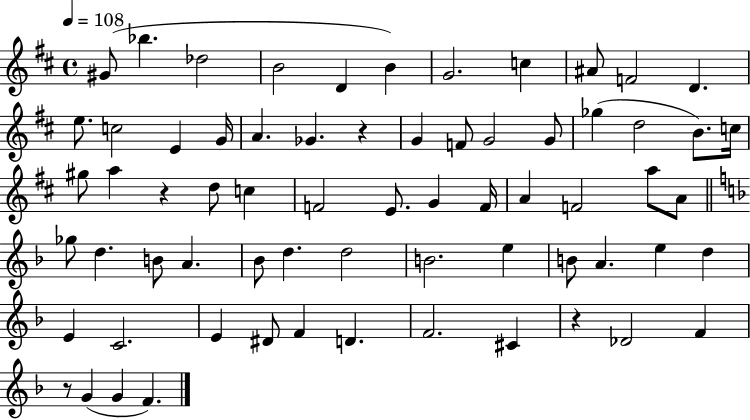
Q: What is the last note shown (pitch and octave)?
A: F4